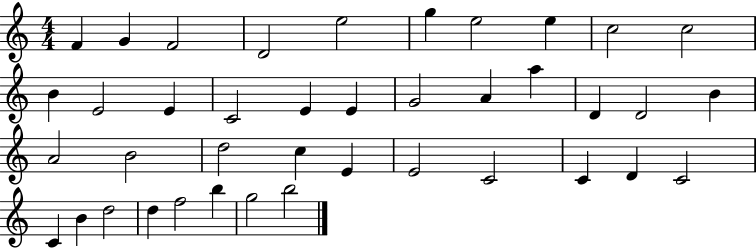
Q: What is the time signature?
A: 4/4